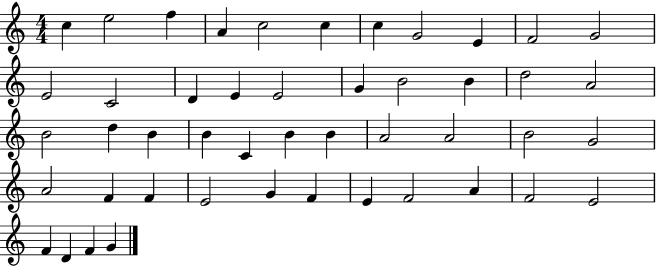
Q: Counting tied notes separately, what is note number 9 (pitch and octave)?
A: E4